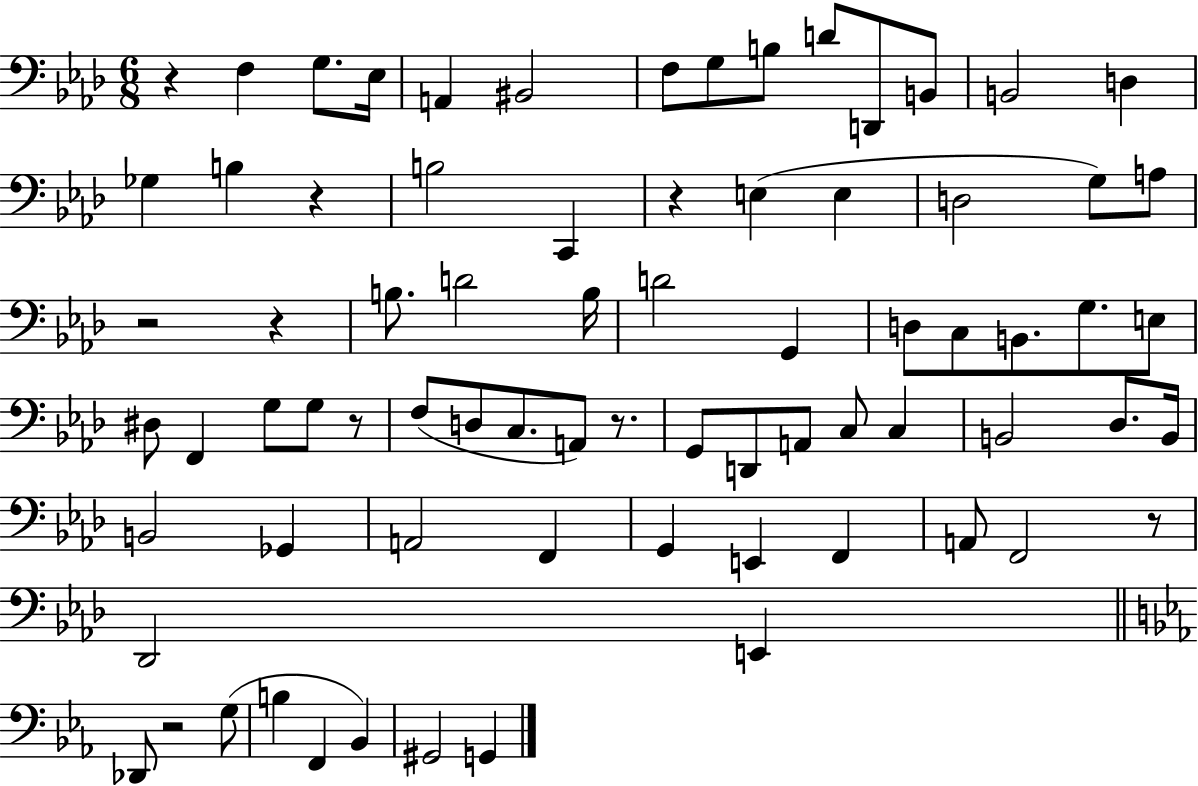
X:1
T:
M:6/8
L:1/8
K:Ab clef=bass
z2 F,2 G,3/2 E,/2 | =A,,2 ^B,,4 | F, G, =B, =D =D,, =B,, | =B,,4 =D,2 |
_G,2 =B,2 z2 | =B,4 C,,2 | z2 (=E,2 =E,2 | =D,4 G,) =A, |
z4 z2 | =B,3/2 =D4 =B,/2 | =D4 G,,2 | =D, C, =B,,3/2 G,3/2 =E, |
^D, F,,2 G, G, z | (F, =D, C,3/2 =A,,) z3/2 | G,, =D,, =A,, C, C,2 | =B,,4 D,3/2 =B,,/2 |
=B,,4 _G,,2 | =A,,4 F,,2 | G,,2 =E,,2 F,,2 | =A,, F,,4 z |
D,,4 =E,,2 ||
K:Eb clef=bass
_D,, z4 (G, | =B,2 F,,2 _B,,2) | ^G,,4 =G,,2 |]